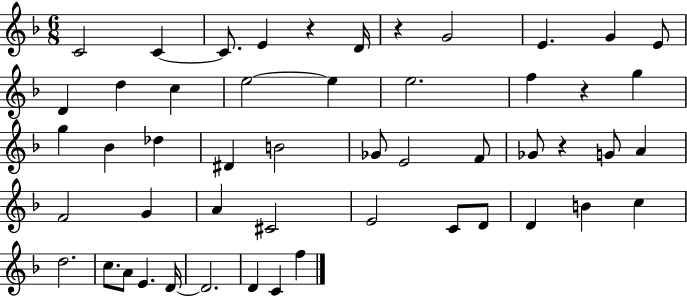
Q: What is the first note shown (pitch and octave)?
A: C4